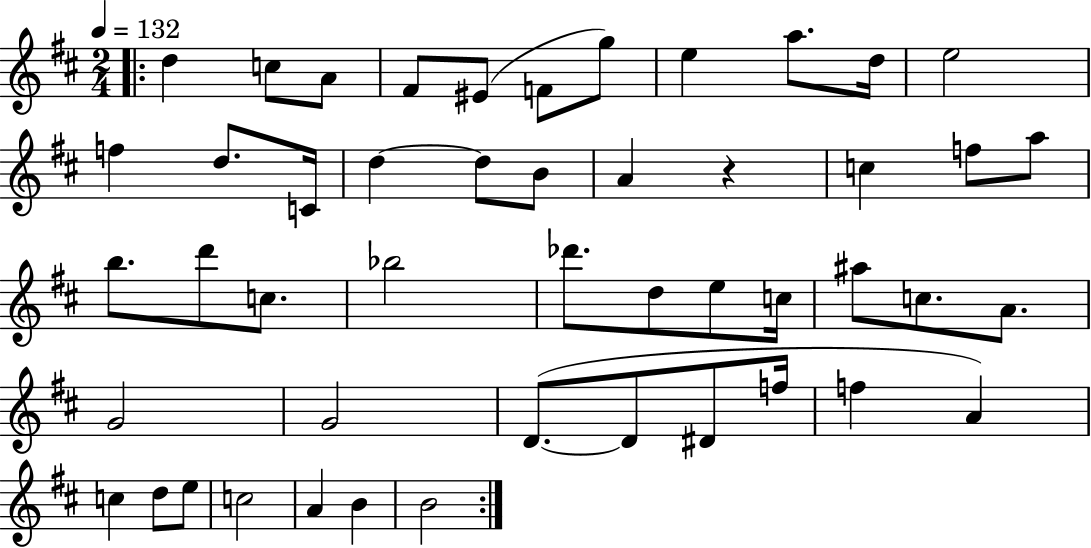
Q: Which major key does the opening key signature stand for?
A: D major